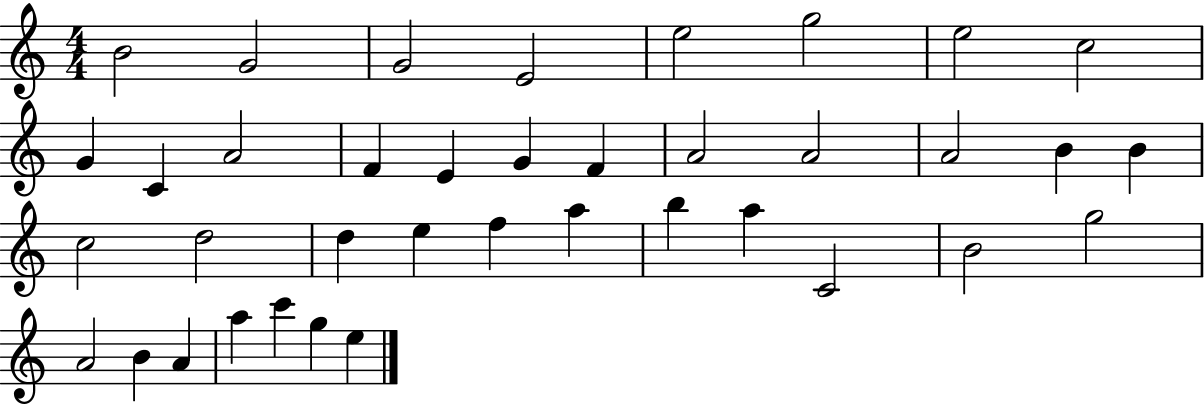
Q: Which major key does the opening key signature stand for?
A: C major